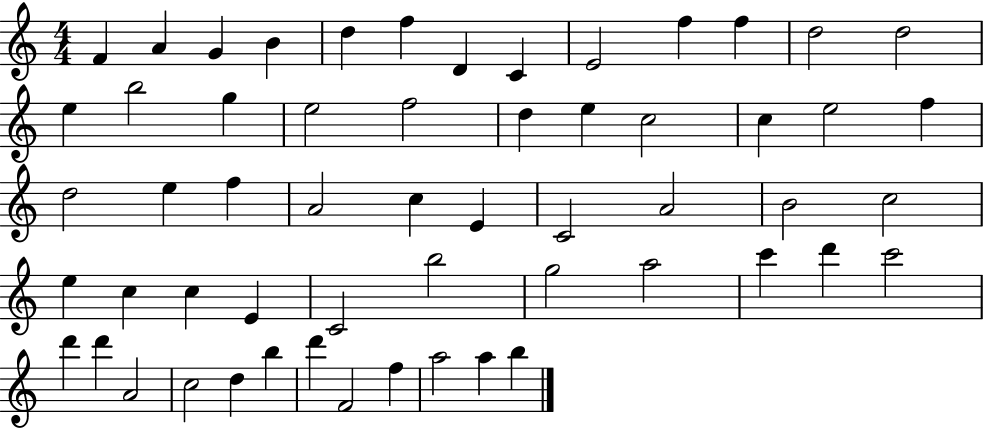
X:1
T:
M:4/4
L:1/8
K:C
F2 A2 G2 B2 | d2 f2 D2 C2 | E4 f2 f2 | d4 d4 |
e2 b4 g2 | e4 f4 | d2 e2 c4 | c2 e4 f2 |
d4 e2 f2 | A4 c2 E2 | C4 A4 | B4 c4 |
e2 c2 c2 E2 | C4 b4 | g4 a4 | c'2 d'2 c'4 |
d'2 d'2 A4 | c4 d2 b2 | d'2 F4 f2 | a4 a2 b2 |]